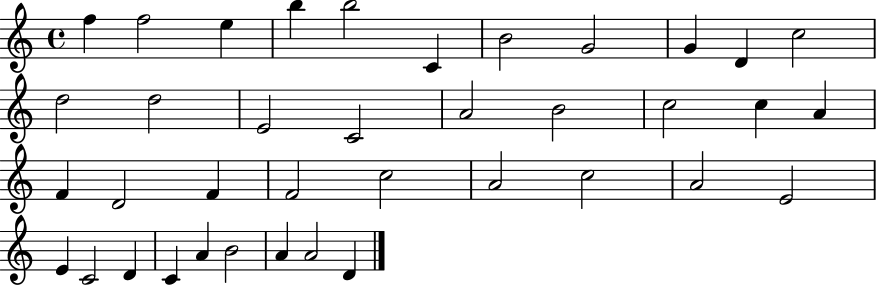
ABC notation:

X:1
T:
M:C
L:1/8
K:C
f2 f4 e2 | b2 b4 C2 | B4 G4 | G2 D2 c4 |
d4 d4 | E4 C4 | A4 B4 | c4 c2 A2 |
F2 D4 F2 | F4 c4 | A4 c4 | A4 E4 |
E2 C4 D2 | C2 A2 B4 | A2 A4 D2 |]